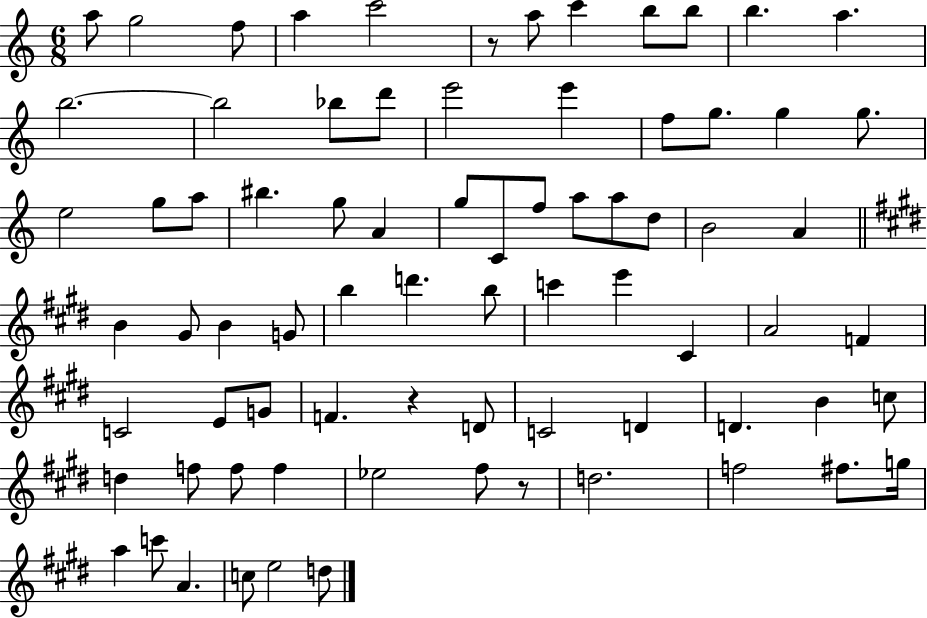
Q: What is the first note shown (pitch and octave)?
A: A5